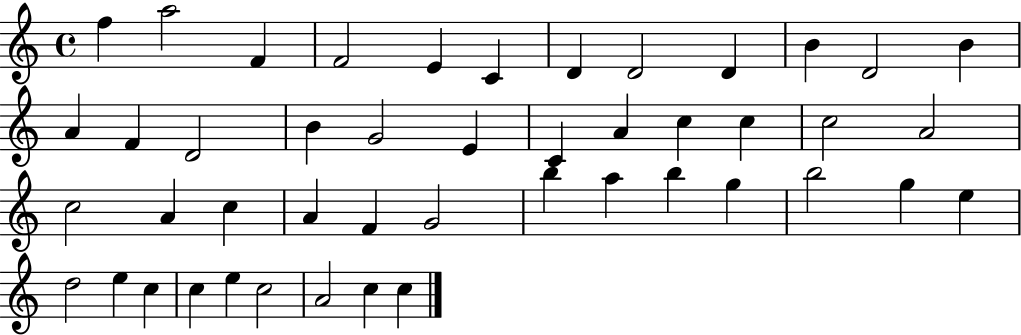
F5/q A5/h F4/q F4/h E4/q C4/q D4/q D4/h D4/q B4/q D4/h B4/q A4/q F4/q D4/h B4/q G4/h E4/q C4/q A4/q C5/q C5/q C5/h A4/h C5/h A4/q C5/q A4/q F4/q G4/h B5/q A5/q B5/q G5/q B5/h G5/q E5/q D5/h E5/q C5/q C5/q E5/q C5/h A4/h C5/q C5/q